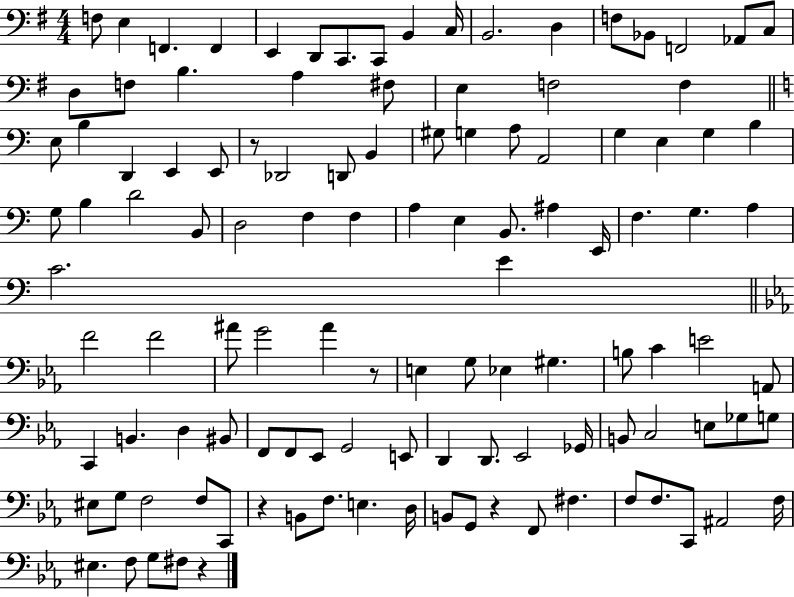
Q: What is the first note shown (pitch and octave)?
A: F3